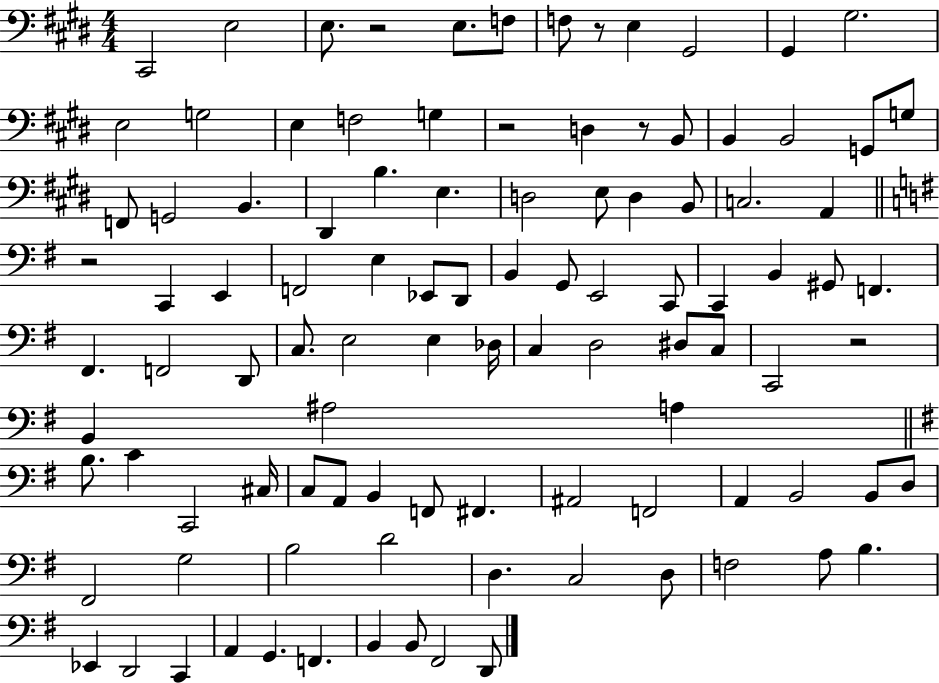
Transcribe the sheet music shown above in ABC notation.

X:1
T:
M:4/4
L:1/8
K:E clef=bass
C,,4 E,4 | E,3/2 z4 E,3/2 =F, | =F, z E,2 G,,4 | G,,2 G,6 |
E,4 =G,4 | E,2 =F,4 =G,2 | z4 =D,2 z B,, | B,,2 B,,4 =G,, =G, |
=F,, =G,,4 B,,3 | D,,2 B,3 E,3 | =D,4 E, =D,2 B,, | =C,6 A,,2 ||
K:G clef=bass
z4 C,,2 E,,2 | =F,,4 E,2 _E,, D,, | B,,2 G,, E,,4 C,, | C,,2 B,,2 ^G,, =F,,3 |
F,,3 =F,,4 D,, | C,3/2 E,4 E,2 _D,/2 | C,2 D,4 ^D, C, | C,,4 z4 |
B,,2 ^A,4 =A,2 ||
K:Em clef=bass
B,3/2 C2 C,,4 ^C,/2 | C, A,, B,,2 =F,, ^F,,3 | ^A,,4 =F,,4 | A,,2 B,,4 B,, D, |
F,,4 G,4 | B,4 D4 | D,3 C,4 D, | =F,4 A, B,3 |
_E,,2 D,,4 C,,2 | A,,2 G,,3 =F,,3 | B,,2 B,, F,,4 D,, |]